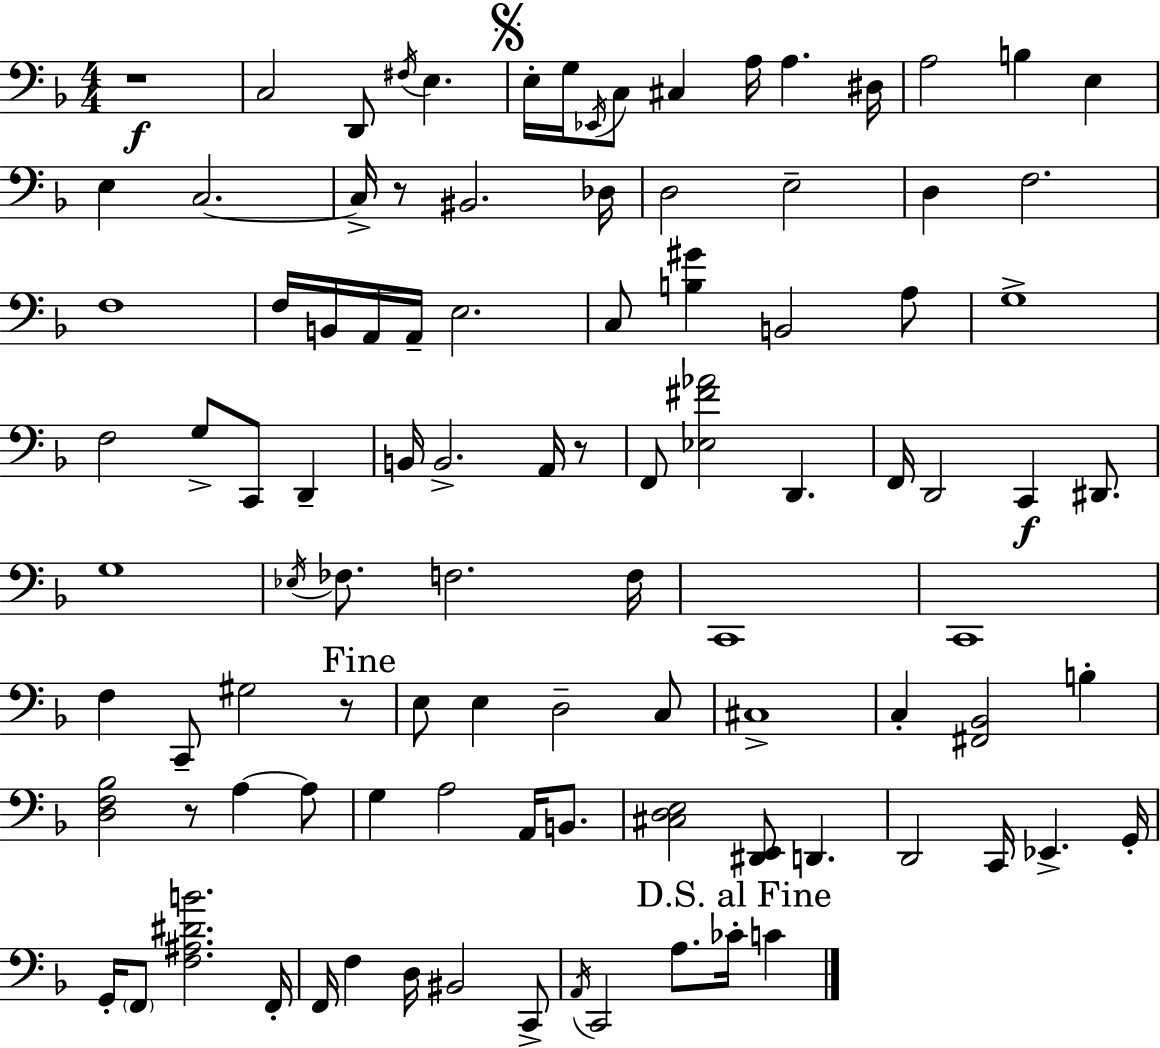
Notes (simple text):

R/w C3/h D2/e {F#3/s} E3/q. E3/s G3/s {Eb2/s} C3/e C#3/q A3/s A3/q. D#3/s A3/h B3/q E3/q E3/q C3/h. C3/s R/e B#2/h. Db3/s D3/h E3/h D3/q F3/h. F3/w F3/s B2/s A2/s A2/s E3/h. C3/e [B3,G#4]/q B2/h A3/e G3/w F3/h G3/e C2/e D2/q B2/s B2/h. A2/s R/e F2/e [Eb3,F#4,Ab4]/h D2/q. F2/s D2/h C2/q D#2/e. G3/w {Eb3/s} Fb3/e. F3/h. F3/s C2/w C2/w F3/q C2/e G#3/h R/e E3/e E3/q D3/h C3/e C#3/w C3/q [F#2,Bb2]/h B3/q [D3,F3,Bb3]/h R/e A3/q A3/e G3/q A3/h A2/s B2/e. [C#3,D3,E3]/h [D#2,E2]/e D2/q. D2/h C2/s Eb2/q. G2/s G2/s F2/e [F3,A#3,D#4,B4]/h. F2/s F2/s F3/q D3/s B#2/h C2/e {A2/s} C2/h A3/e. Cb4/s C4/q